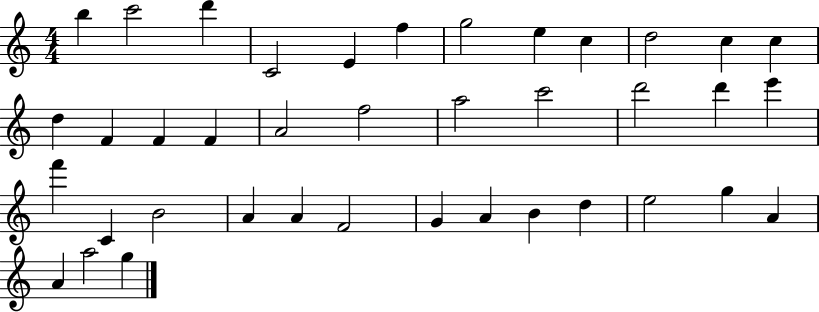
X:1
T:
M:4/4
L:1/8
K:C
b2 c'4 d'2 | C4 E2 f2 | g4 e2 c2 | d4 c2 c2 |
d2 F2 F2 F2 | A4 f4 | a4 c'4 | d'4 d'2 e'2 |
f'2 C2 B4 | A2 A2 F4 | G2 A2 B2 d2 | e4 g2 A2 |
A2 a4 g2 |]